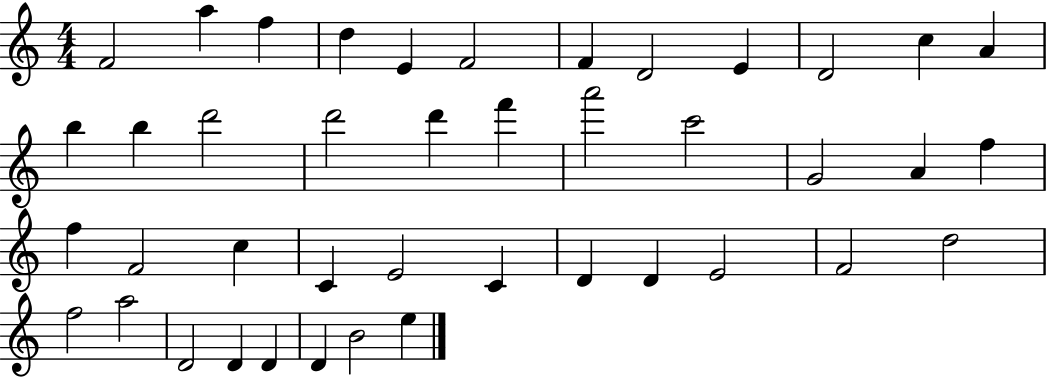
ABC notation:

X:1
T:
M:4/4
L:1/8
K:C
F4 a2 f2 | d2 E2 F4 | F2 D4 E2 | D4 c2 A2 |
b2 b2 d'4 | d'4 d'2 f'2 | a'4 c'4 | G4 A2 f2 |
f2 F4 c2 | C2 E4 C2 | D2 D2 E4 | F4 d4 |
f4 a4 | D4 D2 D2 | D2 B4 e2 |]